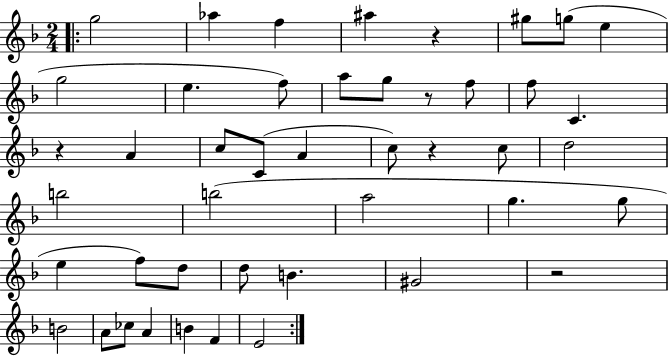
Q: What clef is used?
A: treble